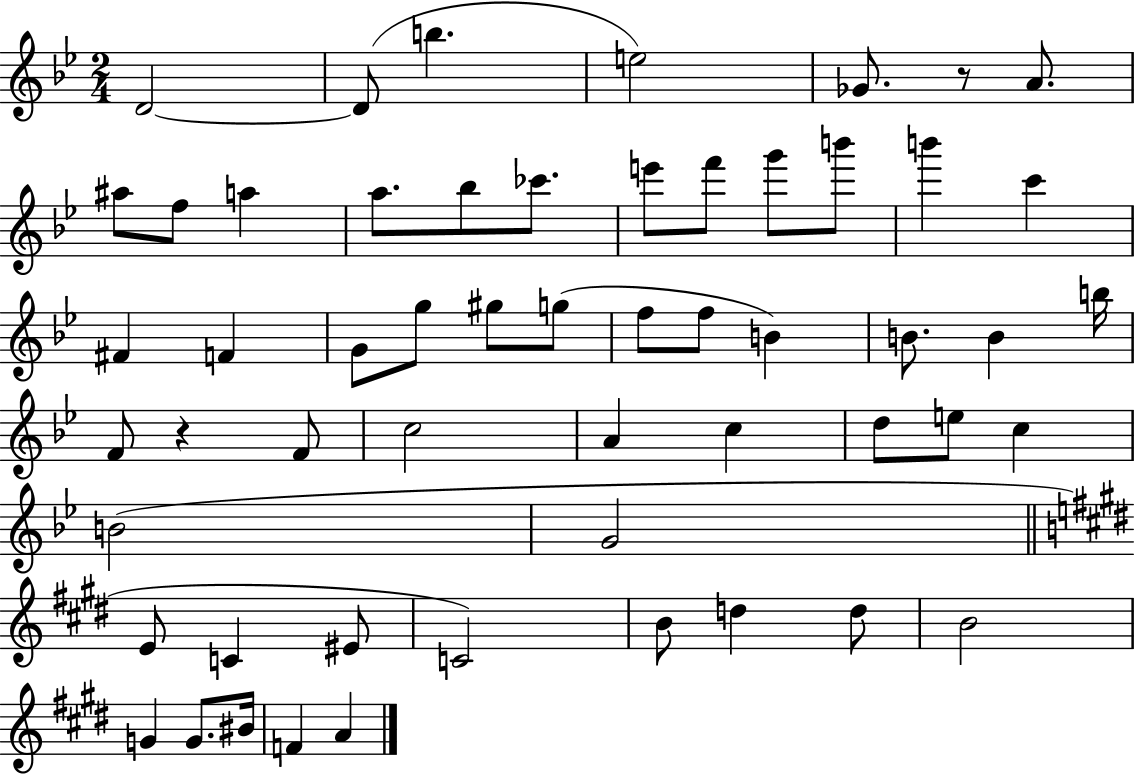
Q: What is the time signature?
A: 2/4